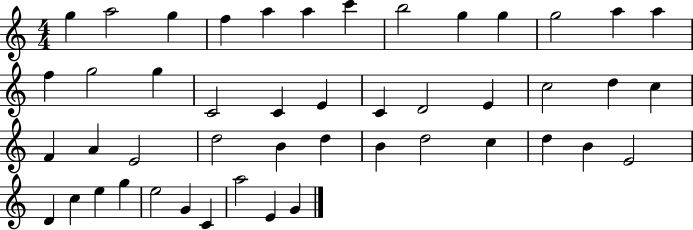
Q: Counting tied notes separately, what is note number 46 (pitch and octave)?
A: E4